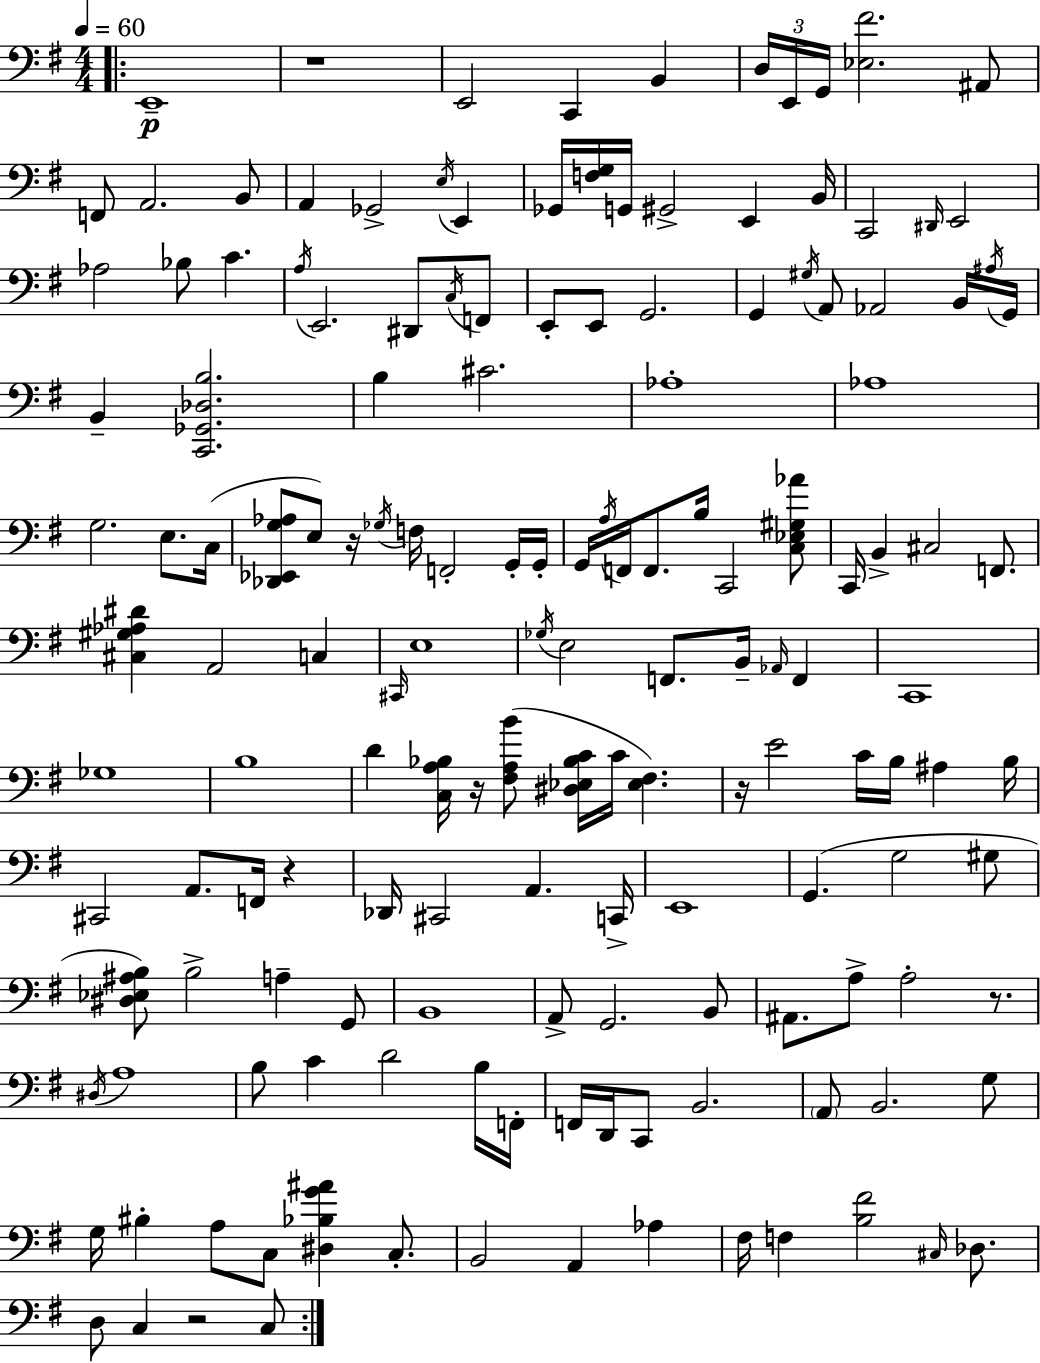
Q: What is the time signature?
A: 4/4